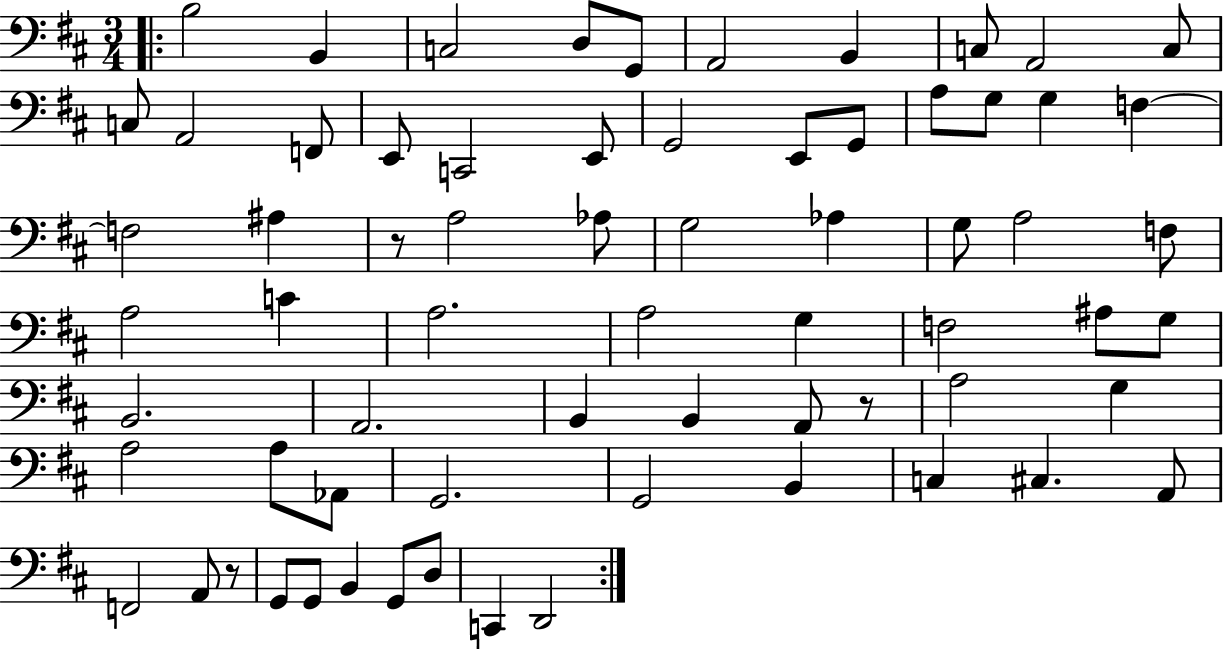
{
  \clef bass
  \numericTimeSignature
  \time 3/4
  \key d \major
  \repeat volta 2 { \bar ".|:" b2 b,4 | c2 d8 g,8 | a,2 b,4 | c8 a,2 c8 | \break c8 a,2 f,8 | e,8 c,2 e,8 | g,2 e,8 g,8 | a8 g8 g4 f4~ | \break f2 ais4 | r8 a2 aes8 | g2 aes4 | g8 a2 f8 | \break a2 c'4 | a2. | a2 g4 | f2 ais8 g8 | \break b,2. | a,2. | b,4 b,4 a,8 r8 | a2 g4 | \break a2 a8 aes,8 | g,2. | g,2 b,4 | c4 cis4. a,8 | \break f,2 a,8 r8 | g,8 g,8 b,4 g,8 d8 | c,4 d,2 | }
}